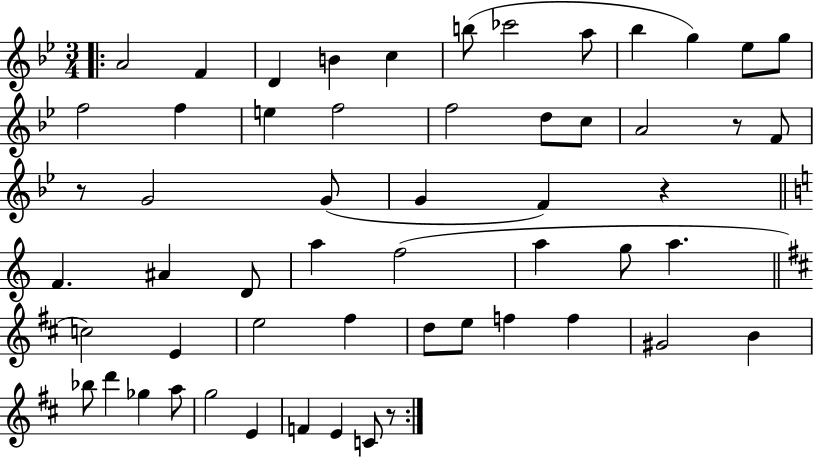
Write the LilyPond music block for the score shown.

{
  \clef treble
  \numericTimeSignature
  \time 3/4
  \key bes \major
  \repeat volta 2 { \bar ".|:" a'2 f'4 | d'4 b'4 c''4 | b''8( ces'''2 a''8 | bes''4 g''4) ees''8 g''8 | \break f''2 f''4 | e''4 f''2 | f''2 d''8 c''8 | a'2 r8 f'8 | \break r8 g'2 g'8( | g'4 f'4) r4 | \bar "||" \break \key c \major f'4. ais'4 d'8 | a''4 f''2( | a''4 g''8 a''4. | \bar "||" \break \key d \major c''2) e'4 | e''2 fis''4 | d''8 e''8 f''4 f''4 | gis'2 b'4 | \break bes''8 d'''4 ges''4 a''8 | g''2 e'4 | f'4 e'4 c'8 r8 | }
}